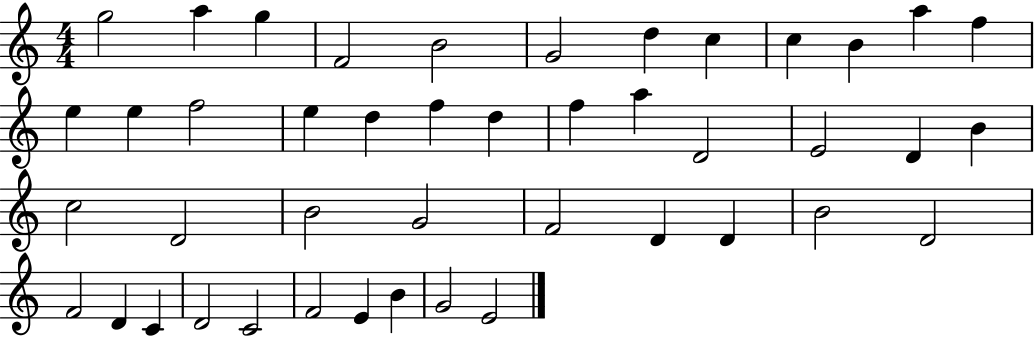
G5/h A5/q G5/q F4/h B4/h G4/h D5/q C5/q C5/q B4/q A5/q F5/q E5/q E5/q F5/h E5/q D5/q F5/q D5/q F5/q A5/q D4/h E4/h D4/q B4/q C5/h D4/h B4/h G4/h F4/h D4/q D4/q B4/h D4/h F4/h D4/q C4/q D4/h C4/h F4/h E4/q B4/q G4/h E4/h